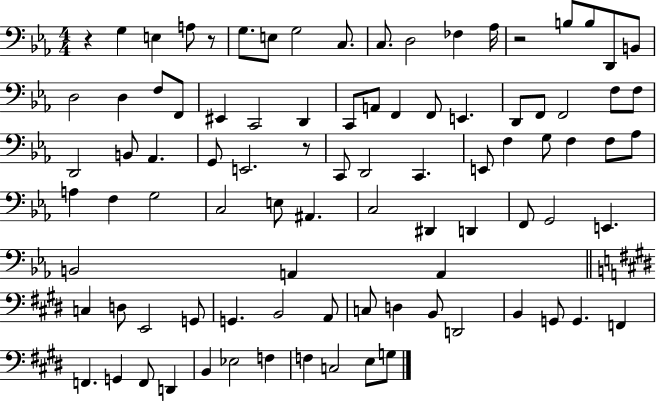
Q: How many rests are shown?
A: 4